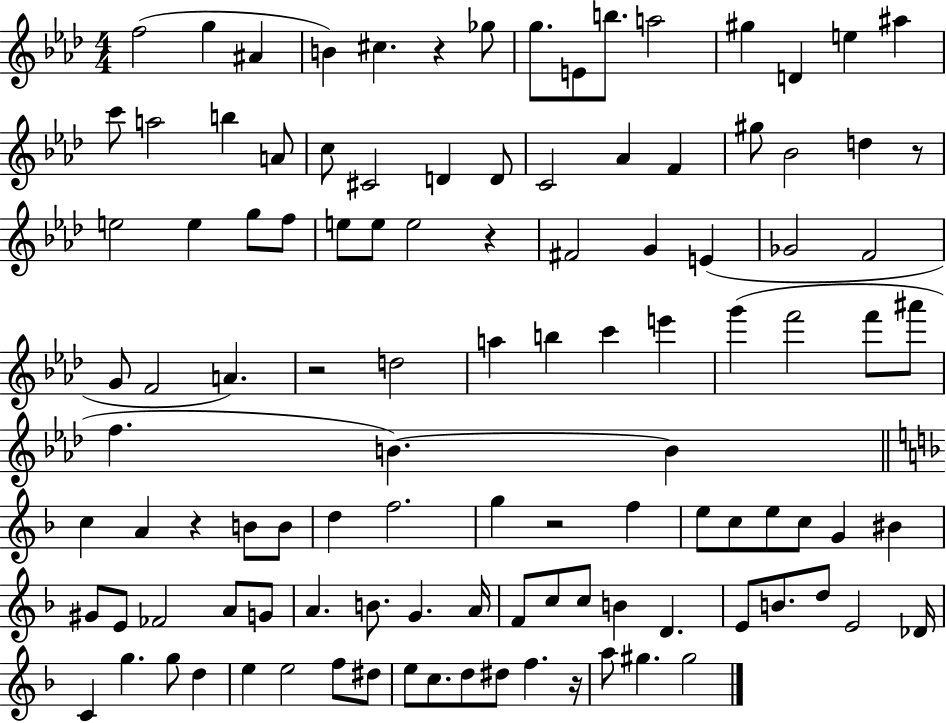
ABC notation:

X:1
T:
M:4/4
L:1/8
K:Ab
(f4 g2 ^A2 | =B2) ^c3 z2 _g | g3/2 =E =b3/2 =a4 | ^g2 =D2 =e2 ^a2 |
c' =a4 =b2 =A | c ^C4 =D2 =D | C4 A2 F2 | ^g B4 =d2 z |
=e4 =e2 g f | =e =e =e4 z2 | ^F4 G2 (=E2 | _G4 F4 |
G F4 =A3) | z4 =d4 | =a2 =b2 c'2 =e'2 | (g'2 f'4 f' ^a' |
f3 =B3-) =B2 ||
K:Dm
c2 A2 z2 =B =B | d2 f6 | g2 z4 f2 | e c e c G2 ^B2 |
^G E _F4 A =G | A3 =B3/2 G3 A/2 | F c c =B2 D3 | E =B3/2 d E4 _D/2 |
C2 g3 g d2 | e2 e4 f ^d | e c3/2 d ^d f3 z/2 | a ^g3 ^g4 |]